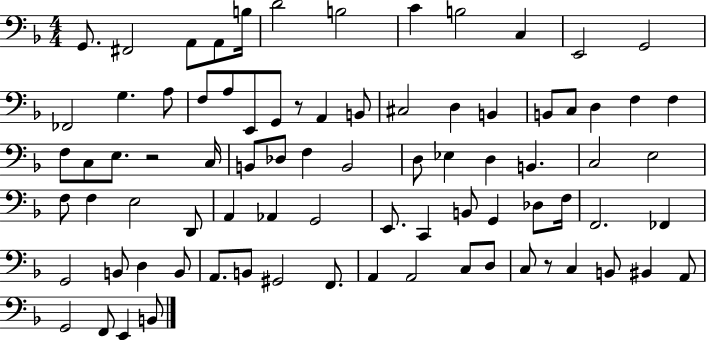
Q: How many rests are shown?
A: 3